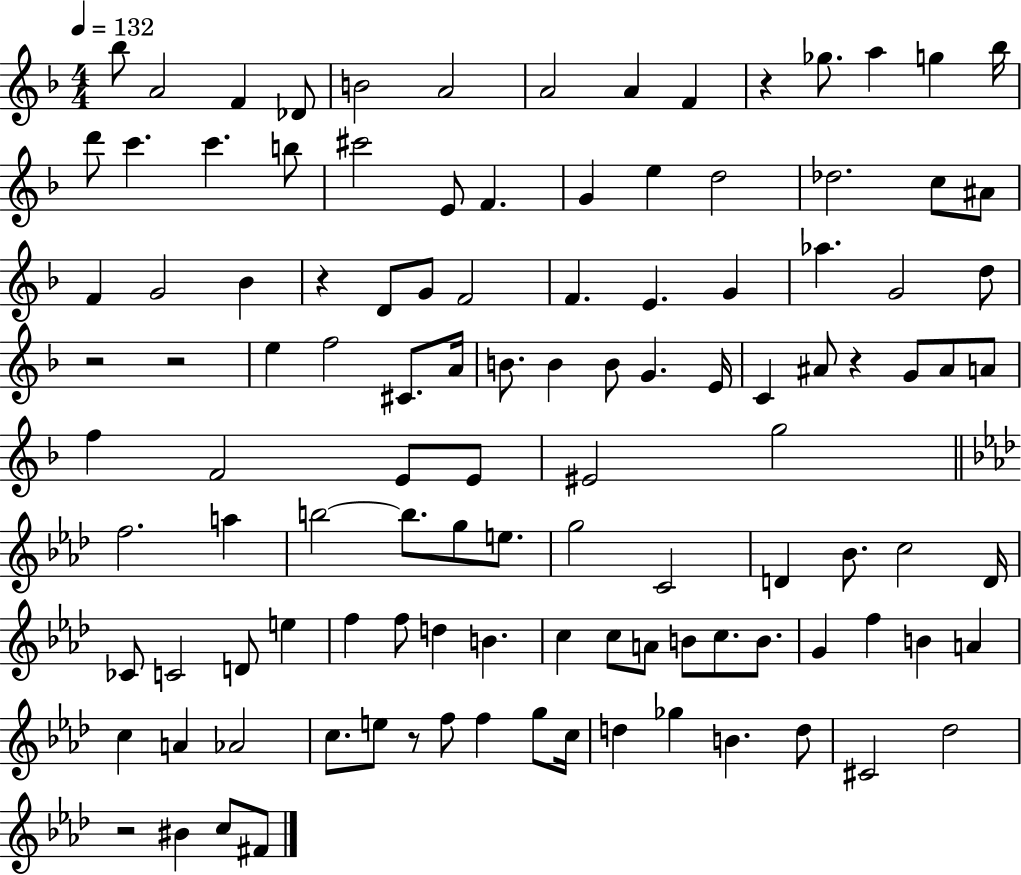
X:1
T:
M:4/4
L:1/8
Q:1/4=132
K:F
b A4 F2 _D | =B4 A4 | A4 A2 F2 | z2 _g3/2 a2 =g2 b/2 |
d' c'3 c'3 =b | ^c'4 E F3 | G2 e2 d4 | _d6 c ^A |
F2 G4 B2 | z2 D G F4 | F3 E3 G2 | _a3 G4 d |
z4 z4 | e2 f4 ^C3/2 A/2 | =B3/2 =B2 =B G3 E/2 | C2 ^A z2 G ^A =A |
f2 F4 E E | ^E4 g4 ||
K:Ab
f6 =a2 | =b4- =b3/2 g =e3/2 | g4 C4 | =D2 B3/2 c4 =D/2 |
_C =C4 =D =e2 | f2 f =d2 =B3 | c2 c =A =B c3/2 =B3/2 | G2 f2 =B2 =A2 |
c2 =A2 _A4 | c3/2 =e z f f2 g c/2 | =d2 _g2 =B3 =d | ^C4 d4 |
z4 ^B2 c ^F |]